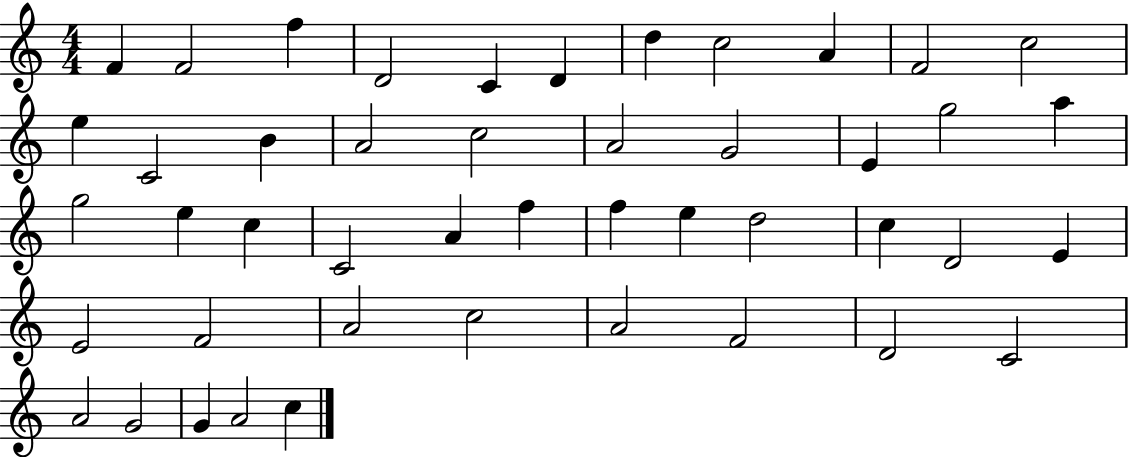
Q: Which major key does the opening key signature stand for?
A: C major